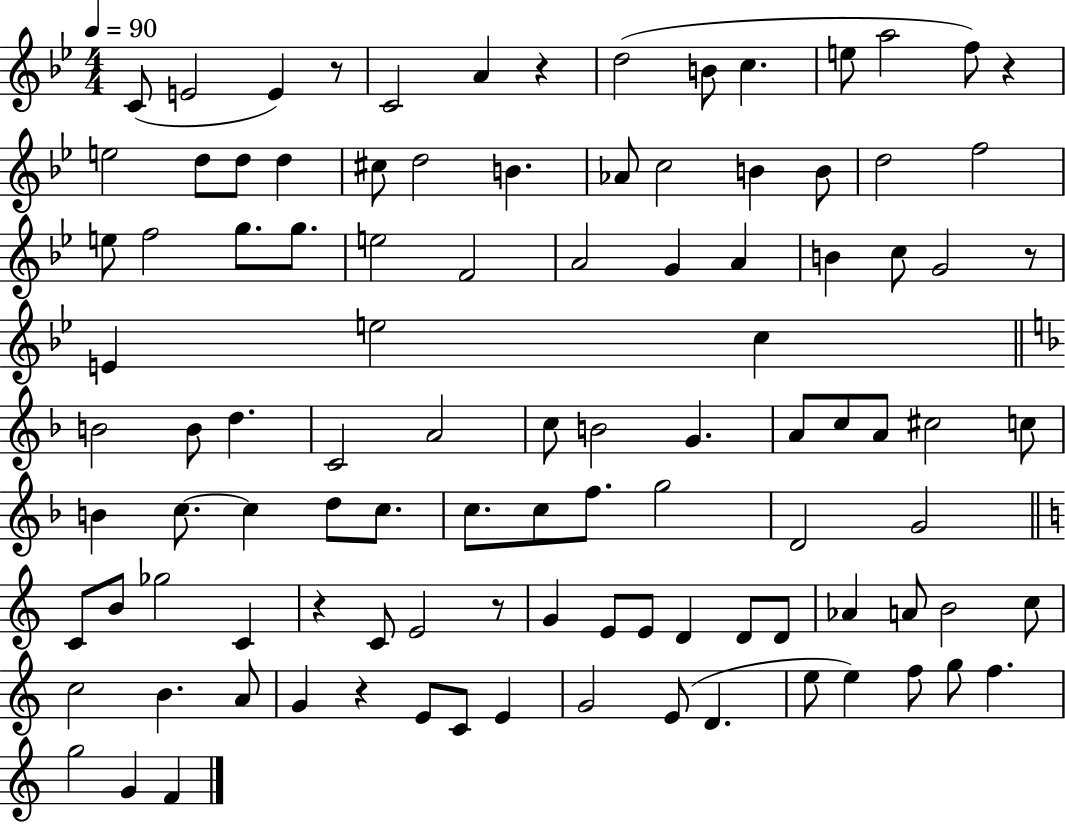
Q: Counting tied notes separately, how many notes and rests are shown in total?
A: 104